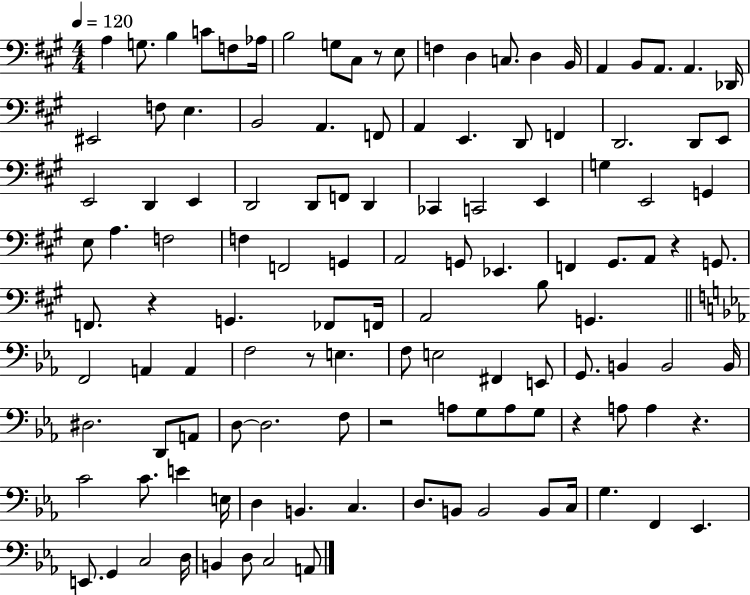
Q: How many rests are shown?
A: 7